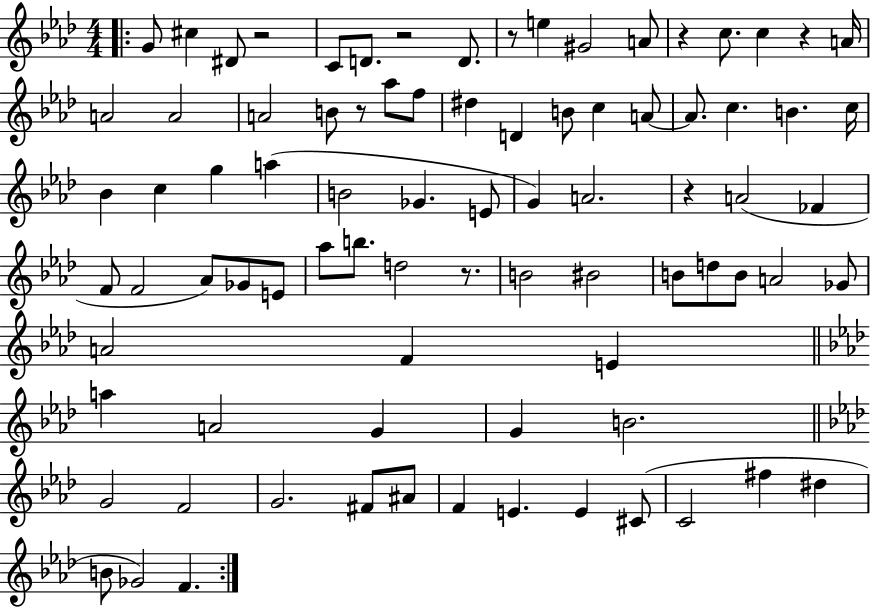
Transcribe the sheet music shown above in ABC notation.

X:1
T:
M:4/4
L:1/8
K:Ab
|: G ^c2 ^D z4 | C =D3/2 z4 =D3/2 | z =e2 ^G4 =A | z2 c3/2 c2 z2 =A/2 |
=A4 =A4 | =A4 =B z _a f | ^d2 =D2 =B c2 =A- | =A3/2 c3 =B3 c/2 |
B2 c2 g2 (=a2 | =B4 _G3 =E | G2) =A6 | z2 (=A4 _F2 |
F F4 A) _G =E | a =b3/2 =d4 z3/2 | =B4 ^B4 | =B =d =B =A4 _G |
=A4 F2 =E2 ||
K:Ab
=a2 =A4 G2 | G2 =B6 ||
K:Ab
G4 F4 | G6 ^F ^A | F2 =E3 =E2 (^C | C4 ^f2 ^d2 |
=B _G4) F3 :|